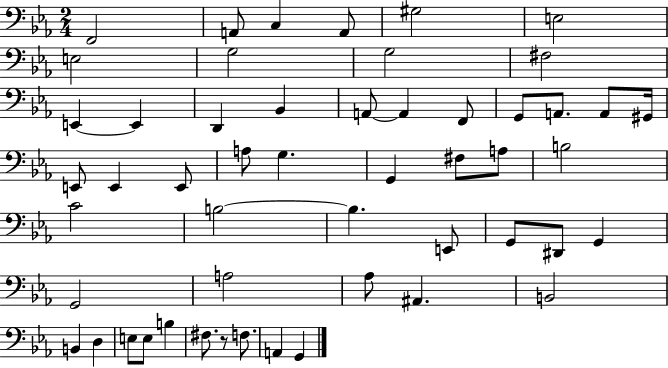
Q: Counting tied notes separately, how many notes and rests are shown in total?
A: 52